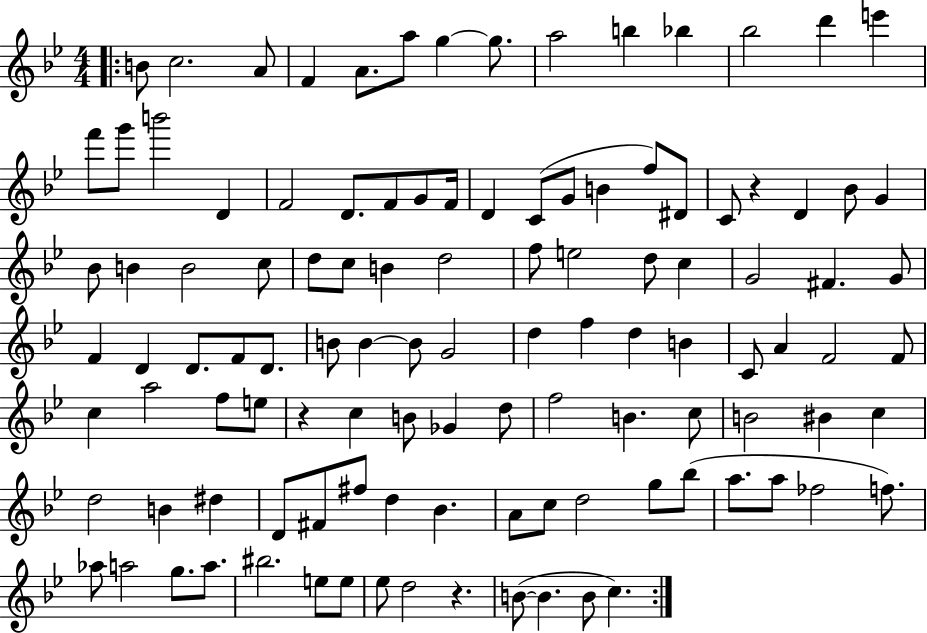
{
  \clef treble
  \numericTimeSignature
  \time 4/4
  \key bes \major
  \repeat volta 2 { \bar ".|:" b'8 c''2. a'8 | f'4 a'8. a''8 g''4~ g''8. | a''2 b''4 bes''4 | bes''2 d'''4 e'''4 | \break f'''8 g'''8 b'''2 d'4 | f'2 d'8. f'8 g'8 f'16 | d'4 c'8( g'8 b'4 f''8) dis'8 | c'8 r4 d'4 bes'8 g'4 | \break bes'8 b'4 b'2 c''8 | d''8 c''8 b'4 d''2 | f''8 e''2 d''8 c''4 | g'2 fis'4. g'8 | \break f'4 d'4 d'8. f'8 d'8. | b'8 b'4~ b'8 g'2 | d''4 f''4 d''4 b'4 | c'8 a'4 f'2 f'8 | \break c''4 a''2 f''8 e''8 | r4 c''4 b'8 ges'4 d''8 | f''2 b'4. c''8 | b'2 bis'4 c''4 | \break d''2 b'4 dis''4 | d'8 fis'8 fis''8 d''4 bes'4. | a'8 c''8 d''2 g''8 bes''8( | a''8. a''8 fes''2 f''8.) | \break aes''8 a''2 g''8. a''8. | bis''2. e''8 e''8 | ees''8 d''2 r4. | b'8~( b'4. b'8 c''4.) | \break }
}